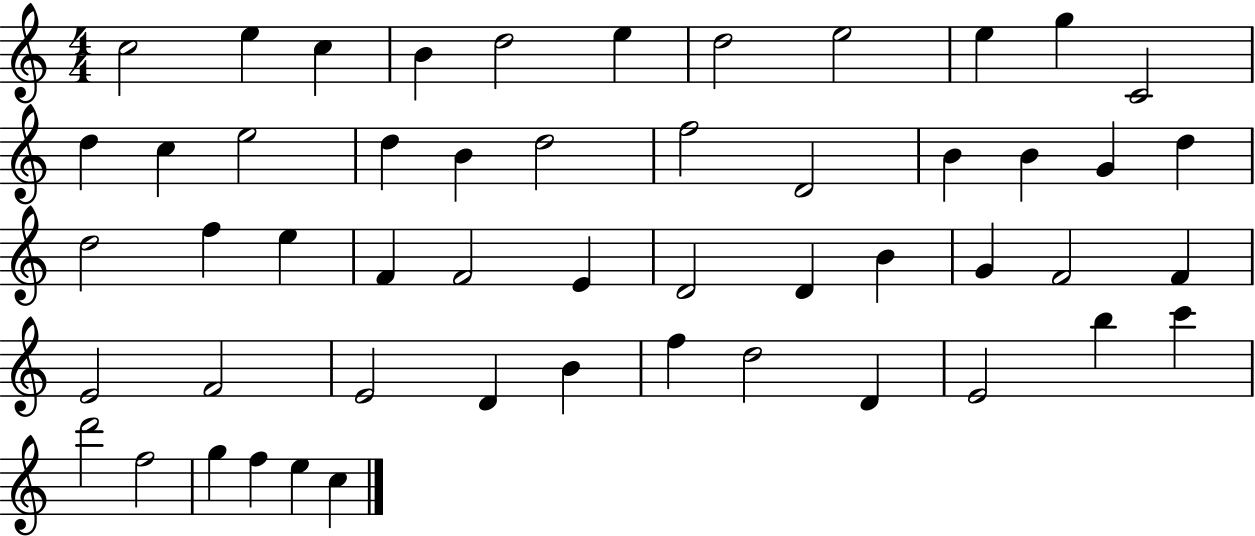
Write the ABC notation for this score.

X:1
T:
M:4/4
L:1/8
K:C
c4 e2 c2 | B2 d4 e2 | d4 e4 | e2 g2 C4 |
d2 c2 e4 | d2 B2 d4 | f4 D4 | B2 B2 G2 d2 |
d4 f2 e2 | F2 F4 E2 | D4 D2 B2 | G2 F4 F2 |
E4 F4 | E4 D2 B2 | f2 d4 D2 | E4 b2 c'2 |
d'4 f4 | g2 f2 e2 c2 |]